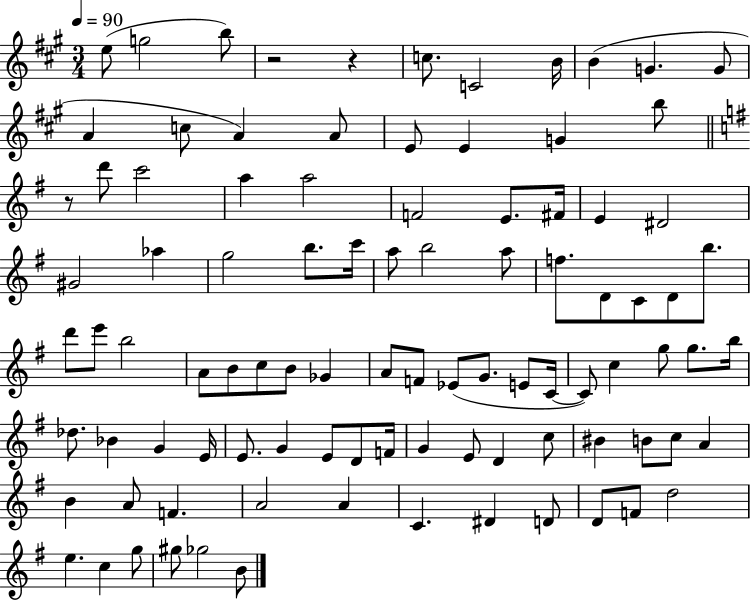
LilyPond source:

{
  \clef treble
  \numericTimeSignature
  \time 3/4
  \key a \major
  \tempo 4 = 90
  e''8( g''2 b''8) | r2 r4 | c''8. c'2 b'16 | b'4( g'4. g'8 | \break a'4 c''8 a'4) a'8 | e'8 e'4 g'4 b''8 | \bar "||" \break \key e \minor r8 d'''8 c'''2 | a''4 a''2 | f'2 e'8. fis'16 | e'4 dis'2 | \break gis'2 aes''4 | g''2 b''8. c'''16 | a''8 b''2 a''8 | f''8. d'8 c'8 d'8 b''8. | \break d'''8 e'''8 b''2 | a'8 b'8 c''8 b'8 ges'4 | a'8 f'8 ees'8( g'8. e'8 c'16~ | c'8) c''4 g''8 g''8. b''16 | \break des''8. bes'4 g'4 e'16 | e'8. g'4 e'8 d'8 f'16 | g'4 e'8 d'4 c''8 | bis'4 b'8 c''8 a'4 | \break b'4 a'8 f'4. | a'2 a'4 | c'4. dis'4 d'8 | d'8 f'8 d''2 | \break e''4. c''4 g''8 | gis''8 ges''2 b'8 | \bar "|."
}